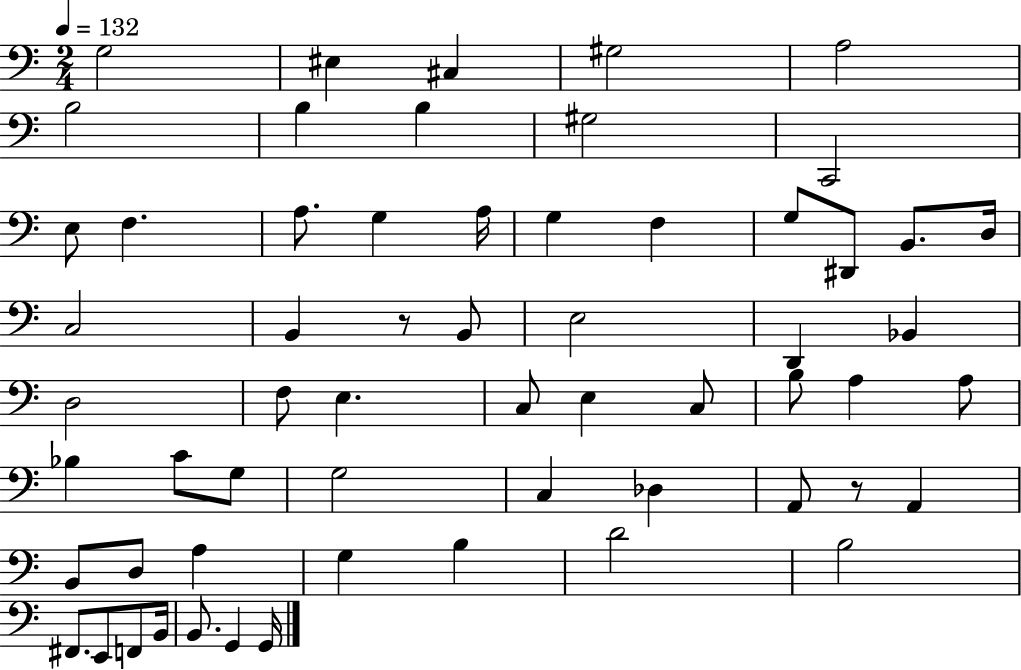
G3/h E#3/q C#3/q G#3/h A3/h B3/h B3/q B3/q G#3/h C2/h E3/e F3/q. A3/e. G3/q A3/s G3/q F3/q G3/e D#2/e B2/e. D3/s C3/h B2/q R/e B2/e E3/h D2/q Bb2/q D3/h F3/e E3/q. C3/e E3/q C3/e B3/e A3/q A3/e Bb3/q C4/e G3/e G3/h C3/q Db3/q A2/e R/e A2/q B2/e D3/e A3/q G3/q B3/q D4/h B3/h F#2/e. E2/e F2/e B2/s B2/e. G2/q G2/s